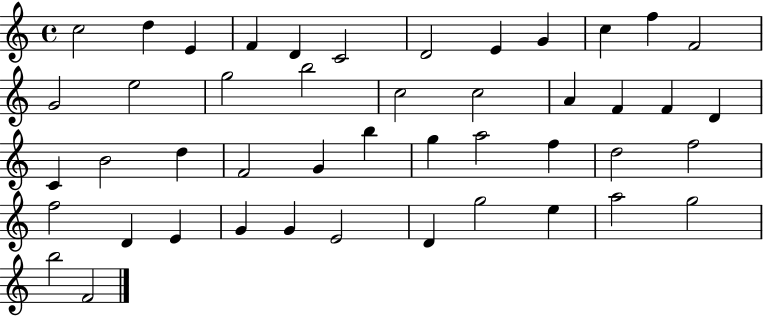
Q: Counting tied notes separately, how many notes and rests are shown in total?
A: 46